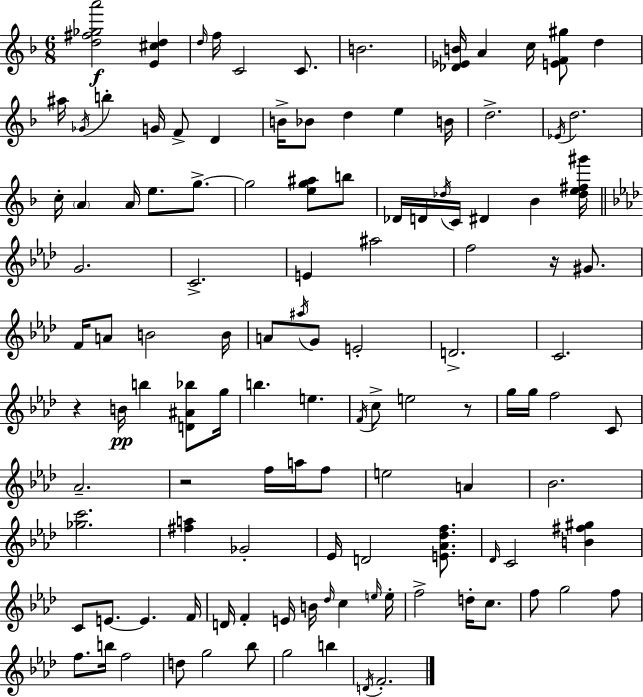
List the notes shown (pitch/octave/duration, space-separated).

[D5,F#5,Gb5,A6]/h [E4,C#5,D5]/q {D5/s} F5/s C4/h C4/e. B4/h. [Db4,Eb4,B4]/s A4/q C5/s [E4,F4,G#5]/e D5/q A#5/s {Gb4/s} B5/q G4/s F4/e D4/q B4/s Bb4/e D5/q E5/q B4/s D5/h. {Eb4/s} D5/h. C5/s A4/q A4/s E5/e. G5/e. G5/h [E5,G5,A#5]/e B5/e Db4/s D4/s {Db5/s} C4/s D#4/q Bb4/q [Db5,E5,F#5,G#6]/s G4/h. C4/h. E4/q A#5/h F5/h R/s G#4/e. F4/s A4/e B4/h B4/s A4/e {A#5/s} G4/e E4/h D4/h. C4/h. R/q B4/s B5/q [D4,A#4,Bb5]/e G5/s B5/q. E5/q. {F4/s} C5/e E5/h R/e G5/s G5/s F5/h C4/e Ab4/h. R/h F5/s A5/s F5/e E5/h A4/q Bb4/h. [Gb5,C6]/h. [F#5,A5]/q Gb4/h Eb4/s D4/h [E4,Ab4,Db5,F5]/e. {Db4/s} C4/h [B4,F#5,G#5]/q C4/e E4/e. E4/q. F4/s D4/s F4/q E4/s B4/s {Db5/s} C5/q {E5/s} E5/s F5/h D5/s C5/e. F5/e G5/h F5/e F5/e. B5/s F5/h D5/e G5/h Bb5/e G5/h B5/q {D4/s} F4/h.